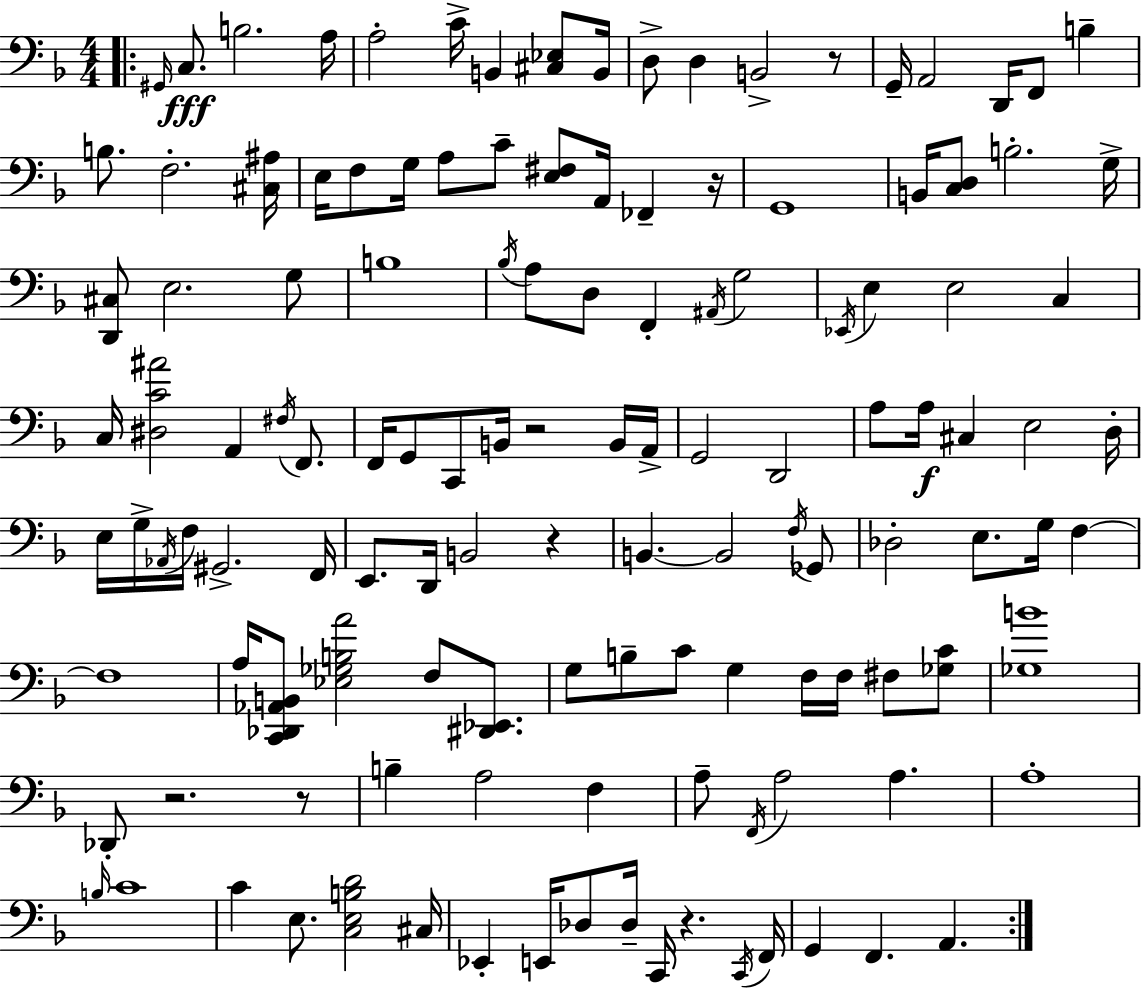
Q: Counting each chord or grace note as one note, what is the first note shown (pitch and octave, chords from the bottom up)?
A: G#2